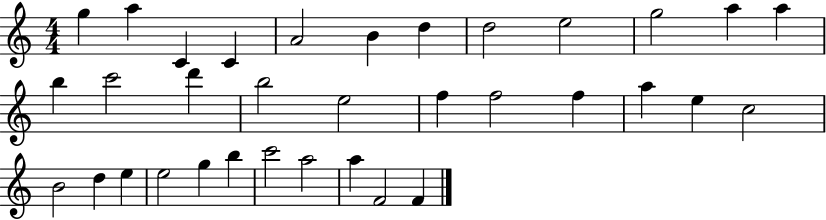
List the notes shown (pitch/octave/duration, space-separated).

G5/q A5/q C4/q C4/q A4/h B4/q D5/q D5/h E5/h G5/h A5/q A5/q B5/q C6/h D6/q B5/h E5/h F5/q F5/h F5/q A5/q E5/q C5/h B4/h D5/q E5/q E5/h G5/q B5/q C6/h A5/h A5/q F4/h F4/q